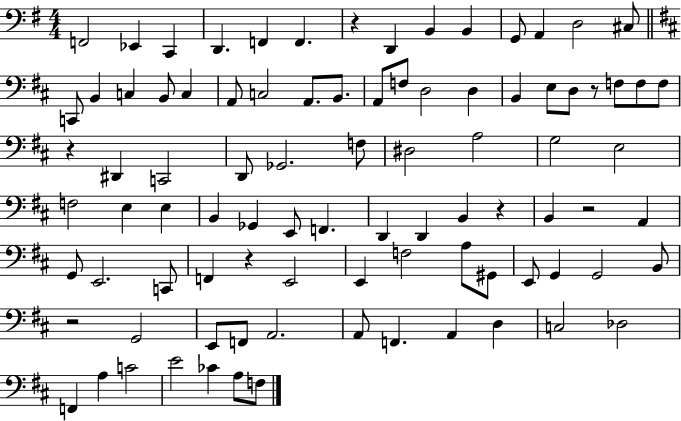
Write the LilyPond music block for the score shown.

{
  \clef bass
  \numericTimeSignature
  \time 4/4
  \key g \major
  f,2 ees,4 c,4 | d,4. f,4 f,4. | r4 d,4 b,4 b,4 | g,8 a,4 d2 cis8 | \break \bar "||" \break \key d \major c,8 b,4 c4 b,8 c4 | a,8 c2 a,8. b,8. | a,8 f8 d2 d4 | b,4 e8 d8 r8 f8 f8 f8 | \break r4 dis,4 c,2 | d,8 ges,2. f8 | dis2 a2 | g2 e2 | \break f2 e4 e4 | b,4 ges,4 e,8 f,4. | d,4 d,4 b,4 r4 | b,4 r2 a,4 | \break g,8 e,2. c,8 | f,4 r4 e,2 | e,4 f2 a8 gis,8 | e,8 g,4 g,2 b,8 | \break r2 g,2 | e,8 f,8 a,2. | a,8 f,4. a,4 d4 | c2 des2 | \break f,4 a4 c'2 | e'2 ces'4 a8 f8 | \bar "|."
}